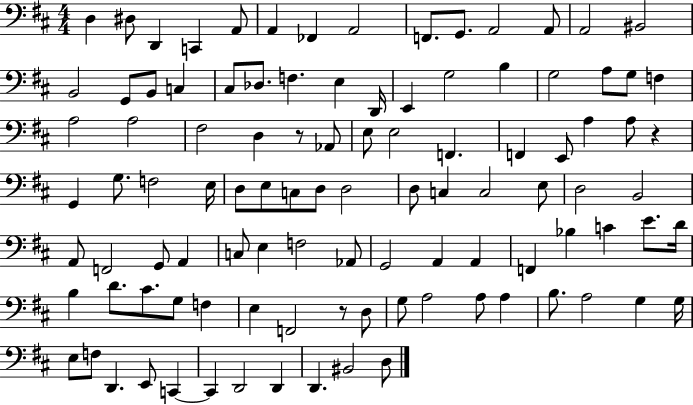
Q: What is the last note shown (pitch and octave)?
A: D3